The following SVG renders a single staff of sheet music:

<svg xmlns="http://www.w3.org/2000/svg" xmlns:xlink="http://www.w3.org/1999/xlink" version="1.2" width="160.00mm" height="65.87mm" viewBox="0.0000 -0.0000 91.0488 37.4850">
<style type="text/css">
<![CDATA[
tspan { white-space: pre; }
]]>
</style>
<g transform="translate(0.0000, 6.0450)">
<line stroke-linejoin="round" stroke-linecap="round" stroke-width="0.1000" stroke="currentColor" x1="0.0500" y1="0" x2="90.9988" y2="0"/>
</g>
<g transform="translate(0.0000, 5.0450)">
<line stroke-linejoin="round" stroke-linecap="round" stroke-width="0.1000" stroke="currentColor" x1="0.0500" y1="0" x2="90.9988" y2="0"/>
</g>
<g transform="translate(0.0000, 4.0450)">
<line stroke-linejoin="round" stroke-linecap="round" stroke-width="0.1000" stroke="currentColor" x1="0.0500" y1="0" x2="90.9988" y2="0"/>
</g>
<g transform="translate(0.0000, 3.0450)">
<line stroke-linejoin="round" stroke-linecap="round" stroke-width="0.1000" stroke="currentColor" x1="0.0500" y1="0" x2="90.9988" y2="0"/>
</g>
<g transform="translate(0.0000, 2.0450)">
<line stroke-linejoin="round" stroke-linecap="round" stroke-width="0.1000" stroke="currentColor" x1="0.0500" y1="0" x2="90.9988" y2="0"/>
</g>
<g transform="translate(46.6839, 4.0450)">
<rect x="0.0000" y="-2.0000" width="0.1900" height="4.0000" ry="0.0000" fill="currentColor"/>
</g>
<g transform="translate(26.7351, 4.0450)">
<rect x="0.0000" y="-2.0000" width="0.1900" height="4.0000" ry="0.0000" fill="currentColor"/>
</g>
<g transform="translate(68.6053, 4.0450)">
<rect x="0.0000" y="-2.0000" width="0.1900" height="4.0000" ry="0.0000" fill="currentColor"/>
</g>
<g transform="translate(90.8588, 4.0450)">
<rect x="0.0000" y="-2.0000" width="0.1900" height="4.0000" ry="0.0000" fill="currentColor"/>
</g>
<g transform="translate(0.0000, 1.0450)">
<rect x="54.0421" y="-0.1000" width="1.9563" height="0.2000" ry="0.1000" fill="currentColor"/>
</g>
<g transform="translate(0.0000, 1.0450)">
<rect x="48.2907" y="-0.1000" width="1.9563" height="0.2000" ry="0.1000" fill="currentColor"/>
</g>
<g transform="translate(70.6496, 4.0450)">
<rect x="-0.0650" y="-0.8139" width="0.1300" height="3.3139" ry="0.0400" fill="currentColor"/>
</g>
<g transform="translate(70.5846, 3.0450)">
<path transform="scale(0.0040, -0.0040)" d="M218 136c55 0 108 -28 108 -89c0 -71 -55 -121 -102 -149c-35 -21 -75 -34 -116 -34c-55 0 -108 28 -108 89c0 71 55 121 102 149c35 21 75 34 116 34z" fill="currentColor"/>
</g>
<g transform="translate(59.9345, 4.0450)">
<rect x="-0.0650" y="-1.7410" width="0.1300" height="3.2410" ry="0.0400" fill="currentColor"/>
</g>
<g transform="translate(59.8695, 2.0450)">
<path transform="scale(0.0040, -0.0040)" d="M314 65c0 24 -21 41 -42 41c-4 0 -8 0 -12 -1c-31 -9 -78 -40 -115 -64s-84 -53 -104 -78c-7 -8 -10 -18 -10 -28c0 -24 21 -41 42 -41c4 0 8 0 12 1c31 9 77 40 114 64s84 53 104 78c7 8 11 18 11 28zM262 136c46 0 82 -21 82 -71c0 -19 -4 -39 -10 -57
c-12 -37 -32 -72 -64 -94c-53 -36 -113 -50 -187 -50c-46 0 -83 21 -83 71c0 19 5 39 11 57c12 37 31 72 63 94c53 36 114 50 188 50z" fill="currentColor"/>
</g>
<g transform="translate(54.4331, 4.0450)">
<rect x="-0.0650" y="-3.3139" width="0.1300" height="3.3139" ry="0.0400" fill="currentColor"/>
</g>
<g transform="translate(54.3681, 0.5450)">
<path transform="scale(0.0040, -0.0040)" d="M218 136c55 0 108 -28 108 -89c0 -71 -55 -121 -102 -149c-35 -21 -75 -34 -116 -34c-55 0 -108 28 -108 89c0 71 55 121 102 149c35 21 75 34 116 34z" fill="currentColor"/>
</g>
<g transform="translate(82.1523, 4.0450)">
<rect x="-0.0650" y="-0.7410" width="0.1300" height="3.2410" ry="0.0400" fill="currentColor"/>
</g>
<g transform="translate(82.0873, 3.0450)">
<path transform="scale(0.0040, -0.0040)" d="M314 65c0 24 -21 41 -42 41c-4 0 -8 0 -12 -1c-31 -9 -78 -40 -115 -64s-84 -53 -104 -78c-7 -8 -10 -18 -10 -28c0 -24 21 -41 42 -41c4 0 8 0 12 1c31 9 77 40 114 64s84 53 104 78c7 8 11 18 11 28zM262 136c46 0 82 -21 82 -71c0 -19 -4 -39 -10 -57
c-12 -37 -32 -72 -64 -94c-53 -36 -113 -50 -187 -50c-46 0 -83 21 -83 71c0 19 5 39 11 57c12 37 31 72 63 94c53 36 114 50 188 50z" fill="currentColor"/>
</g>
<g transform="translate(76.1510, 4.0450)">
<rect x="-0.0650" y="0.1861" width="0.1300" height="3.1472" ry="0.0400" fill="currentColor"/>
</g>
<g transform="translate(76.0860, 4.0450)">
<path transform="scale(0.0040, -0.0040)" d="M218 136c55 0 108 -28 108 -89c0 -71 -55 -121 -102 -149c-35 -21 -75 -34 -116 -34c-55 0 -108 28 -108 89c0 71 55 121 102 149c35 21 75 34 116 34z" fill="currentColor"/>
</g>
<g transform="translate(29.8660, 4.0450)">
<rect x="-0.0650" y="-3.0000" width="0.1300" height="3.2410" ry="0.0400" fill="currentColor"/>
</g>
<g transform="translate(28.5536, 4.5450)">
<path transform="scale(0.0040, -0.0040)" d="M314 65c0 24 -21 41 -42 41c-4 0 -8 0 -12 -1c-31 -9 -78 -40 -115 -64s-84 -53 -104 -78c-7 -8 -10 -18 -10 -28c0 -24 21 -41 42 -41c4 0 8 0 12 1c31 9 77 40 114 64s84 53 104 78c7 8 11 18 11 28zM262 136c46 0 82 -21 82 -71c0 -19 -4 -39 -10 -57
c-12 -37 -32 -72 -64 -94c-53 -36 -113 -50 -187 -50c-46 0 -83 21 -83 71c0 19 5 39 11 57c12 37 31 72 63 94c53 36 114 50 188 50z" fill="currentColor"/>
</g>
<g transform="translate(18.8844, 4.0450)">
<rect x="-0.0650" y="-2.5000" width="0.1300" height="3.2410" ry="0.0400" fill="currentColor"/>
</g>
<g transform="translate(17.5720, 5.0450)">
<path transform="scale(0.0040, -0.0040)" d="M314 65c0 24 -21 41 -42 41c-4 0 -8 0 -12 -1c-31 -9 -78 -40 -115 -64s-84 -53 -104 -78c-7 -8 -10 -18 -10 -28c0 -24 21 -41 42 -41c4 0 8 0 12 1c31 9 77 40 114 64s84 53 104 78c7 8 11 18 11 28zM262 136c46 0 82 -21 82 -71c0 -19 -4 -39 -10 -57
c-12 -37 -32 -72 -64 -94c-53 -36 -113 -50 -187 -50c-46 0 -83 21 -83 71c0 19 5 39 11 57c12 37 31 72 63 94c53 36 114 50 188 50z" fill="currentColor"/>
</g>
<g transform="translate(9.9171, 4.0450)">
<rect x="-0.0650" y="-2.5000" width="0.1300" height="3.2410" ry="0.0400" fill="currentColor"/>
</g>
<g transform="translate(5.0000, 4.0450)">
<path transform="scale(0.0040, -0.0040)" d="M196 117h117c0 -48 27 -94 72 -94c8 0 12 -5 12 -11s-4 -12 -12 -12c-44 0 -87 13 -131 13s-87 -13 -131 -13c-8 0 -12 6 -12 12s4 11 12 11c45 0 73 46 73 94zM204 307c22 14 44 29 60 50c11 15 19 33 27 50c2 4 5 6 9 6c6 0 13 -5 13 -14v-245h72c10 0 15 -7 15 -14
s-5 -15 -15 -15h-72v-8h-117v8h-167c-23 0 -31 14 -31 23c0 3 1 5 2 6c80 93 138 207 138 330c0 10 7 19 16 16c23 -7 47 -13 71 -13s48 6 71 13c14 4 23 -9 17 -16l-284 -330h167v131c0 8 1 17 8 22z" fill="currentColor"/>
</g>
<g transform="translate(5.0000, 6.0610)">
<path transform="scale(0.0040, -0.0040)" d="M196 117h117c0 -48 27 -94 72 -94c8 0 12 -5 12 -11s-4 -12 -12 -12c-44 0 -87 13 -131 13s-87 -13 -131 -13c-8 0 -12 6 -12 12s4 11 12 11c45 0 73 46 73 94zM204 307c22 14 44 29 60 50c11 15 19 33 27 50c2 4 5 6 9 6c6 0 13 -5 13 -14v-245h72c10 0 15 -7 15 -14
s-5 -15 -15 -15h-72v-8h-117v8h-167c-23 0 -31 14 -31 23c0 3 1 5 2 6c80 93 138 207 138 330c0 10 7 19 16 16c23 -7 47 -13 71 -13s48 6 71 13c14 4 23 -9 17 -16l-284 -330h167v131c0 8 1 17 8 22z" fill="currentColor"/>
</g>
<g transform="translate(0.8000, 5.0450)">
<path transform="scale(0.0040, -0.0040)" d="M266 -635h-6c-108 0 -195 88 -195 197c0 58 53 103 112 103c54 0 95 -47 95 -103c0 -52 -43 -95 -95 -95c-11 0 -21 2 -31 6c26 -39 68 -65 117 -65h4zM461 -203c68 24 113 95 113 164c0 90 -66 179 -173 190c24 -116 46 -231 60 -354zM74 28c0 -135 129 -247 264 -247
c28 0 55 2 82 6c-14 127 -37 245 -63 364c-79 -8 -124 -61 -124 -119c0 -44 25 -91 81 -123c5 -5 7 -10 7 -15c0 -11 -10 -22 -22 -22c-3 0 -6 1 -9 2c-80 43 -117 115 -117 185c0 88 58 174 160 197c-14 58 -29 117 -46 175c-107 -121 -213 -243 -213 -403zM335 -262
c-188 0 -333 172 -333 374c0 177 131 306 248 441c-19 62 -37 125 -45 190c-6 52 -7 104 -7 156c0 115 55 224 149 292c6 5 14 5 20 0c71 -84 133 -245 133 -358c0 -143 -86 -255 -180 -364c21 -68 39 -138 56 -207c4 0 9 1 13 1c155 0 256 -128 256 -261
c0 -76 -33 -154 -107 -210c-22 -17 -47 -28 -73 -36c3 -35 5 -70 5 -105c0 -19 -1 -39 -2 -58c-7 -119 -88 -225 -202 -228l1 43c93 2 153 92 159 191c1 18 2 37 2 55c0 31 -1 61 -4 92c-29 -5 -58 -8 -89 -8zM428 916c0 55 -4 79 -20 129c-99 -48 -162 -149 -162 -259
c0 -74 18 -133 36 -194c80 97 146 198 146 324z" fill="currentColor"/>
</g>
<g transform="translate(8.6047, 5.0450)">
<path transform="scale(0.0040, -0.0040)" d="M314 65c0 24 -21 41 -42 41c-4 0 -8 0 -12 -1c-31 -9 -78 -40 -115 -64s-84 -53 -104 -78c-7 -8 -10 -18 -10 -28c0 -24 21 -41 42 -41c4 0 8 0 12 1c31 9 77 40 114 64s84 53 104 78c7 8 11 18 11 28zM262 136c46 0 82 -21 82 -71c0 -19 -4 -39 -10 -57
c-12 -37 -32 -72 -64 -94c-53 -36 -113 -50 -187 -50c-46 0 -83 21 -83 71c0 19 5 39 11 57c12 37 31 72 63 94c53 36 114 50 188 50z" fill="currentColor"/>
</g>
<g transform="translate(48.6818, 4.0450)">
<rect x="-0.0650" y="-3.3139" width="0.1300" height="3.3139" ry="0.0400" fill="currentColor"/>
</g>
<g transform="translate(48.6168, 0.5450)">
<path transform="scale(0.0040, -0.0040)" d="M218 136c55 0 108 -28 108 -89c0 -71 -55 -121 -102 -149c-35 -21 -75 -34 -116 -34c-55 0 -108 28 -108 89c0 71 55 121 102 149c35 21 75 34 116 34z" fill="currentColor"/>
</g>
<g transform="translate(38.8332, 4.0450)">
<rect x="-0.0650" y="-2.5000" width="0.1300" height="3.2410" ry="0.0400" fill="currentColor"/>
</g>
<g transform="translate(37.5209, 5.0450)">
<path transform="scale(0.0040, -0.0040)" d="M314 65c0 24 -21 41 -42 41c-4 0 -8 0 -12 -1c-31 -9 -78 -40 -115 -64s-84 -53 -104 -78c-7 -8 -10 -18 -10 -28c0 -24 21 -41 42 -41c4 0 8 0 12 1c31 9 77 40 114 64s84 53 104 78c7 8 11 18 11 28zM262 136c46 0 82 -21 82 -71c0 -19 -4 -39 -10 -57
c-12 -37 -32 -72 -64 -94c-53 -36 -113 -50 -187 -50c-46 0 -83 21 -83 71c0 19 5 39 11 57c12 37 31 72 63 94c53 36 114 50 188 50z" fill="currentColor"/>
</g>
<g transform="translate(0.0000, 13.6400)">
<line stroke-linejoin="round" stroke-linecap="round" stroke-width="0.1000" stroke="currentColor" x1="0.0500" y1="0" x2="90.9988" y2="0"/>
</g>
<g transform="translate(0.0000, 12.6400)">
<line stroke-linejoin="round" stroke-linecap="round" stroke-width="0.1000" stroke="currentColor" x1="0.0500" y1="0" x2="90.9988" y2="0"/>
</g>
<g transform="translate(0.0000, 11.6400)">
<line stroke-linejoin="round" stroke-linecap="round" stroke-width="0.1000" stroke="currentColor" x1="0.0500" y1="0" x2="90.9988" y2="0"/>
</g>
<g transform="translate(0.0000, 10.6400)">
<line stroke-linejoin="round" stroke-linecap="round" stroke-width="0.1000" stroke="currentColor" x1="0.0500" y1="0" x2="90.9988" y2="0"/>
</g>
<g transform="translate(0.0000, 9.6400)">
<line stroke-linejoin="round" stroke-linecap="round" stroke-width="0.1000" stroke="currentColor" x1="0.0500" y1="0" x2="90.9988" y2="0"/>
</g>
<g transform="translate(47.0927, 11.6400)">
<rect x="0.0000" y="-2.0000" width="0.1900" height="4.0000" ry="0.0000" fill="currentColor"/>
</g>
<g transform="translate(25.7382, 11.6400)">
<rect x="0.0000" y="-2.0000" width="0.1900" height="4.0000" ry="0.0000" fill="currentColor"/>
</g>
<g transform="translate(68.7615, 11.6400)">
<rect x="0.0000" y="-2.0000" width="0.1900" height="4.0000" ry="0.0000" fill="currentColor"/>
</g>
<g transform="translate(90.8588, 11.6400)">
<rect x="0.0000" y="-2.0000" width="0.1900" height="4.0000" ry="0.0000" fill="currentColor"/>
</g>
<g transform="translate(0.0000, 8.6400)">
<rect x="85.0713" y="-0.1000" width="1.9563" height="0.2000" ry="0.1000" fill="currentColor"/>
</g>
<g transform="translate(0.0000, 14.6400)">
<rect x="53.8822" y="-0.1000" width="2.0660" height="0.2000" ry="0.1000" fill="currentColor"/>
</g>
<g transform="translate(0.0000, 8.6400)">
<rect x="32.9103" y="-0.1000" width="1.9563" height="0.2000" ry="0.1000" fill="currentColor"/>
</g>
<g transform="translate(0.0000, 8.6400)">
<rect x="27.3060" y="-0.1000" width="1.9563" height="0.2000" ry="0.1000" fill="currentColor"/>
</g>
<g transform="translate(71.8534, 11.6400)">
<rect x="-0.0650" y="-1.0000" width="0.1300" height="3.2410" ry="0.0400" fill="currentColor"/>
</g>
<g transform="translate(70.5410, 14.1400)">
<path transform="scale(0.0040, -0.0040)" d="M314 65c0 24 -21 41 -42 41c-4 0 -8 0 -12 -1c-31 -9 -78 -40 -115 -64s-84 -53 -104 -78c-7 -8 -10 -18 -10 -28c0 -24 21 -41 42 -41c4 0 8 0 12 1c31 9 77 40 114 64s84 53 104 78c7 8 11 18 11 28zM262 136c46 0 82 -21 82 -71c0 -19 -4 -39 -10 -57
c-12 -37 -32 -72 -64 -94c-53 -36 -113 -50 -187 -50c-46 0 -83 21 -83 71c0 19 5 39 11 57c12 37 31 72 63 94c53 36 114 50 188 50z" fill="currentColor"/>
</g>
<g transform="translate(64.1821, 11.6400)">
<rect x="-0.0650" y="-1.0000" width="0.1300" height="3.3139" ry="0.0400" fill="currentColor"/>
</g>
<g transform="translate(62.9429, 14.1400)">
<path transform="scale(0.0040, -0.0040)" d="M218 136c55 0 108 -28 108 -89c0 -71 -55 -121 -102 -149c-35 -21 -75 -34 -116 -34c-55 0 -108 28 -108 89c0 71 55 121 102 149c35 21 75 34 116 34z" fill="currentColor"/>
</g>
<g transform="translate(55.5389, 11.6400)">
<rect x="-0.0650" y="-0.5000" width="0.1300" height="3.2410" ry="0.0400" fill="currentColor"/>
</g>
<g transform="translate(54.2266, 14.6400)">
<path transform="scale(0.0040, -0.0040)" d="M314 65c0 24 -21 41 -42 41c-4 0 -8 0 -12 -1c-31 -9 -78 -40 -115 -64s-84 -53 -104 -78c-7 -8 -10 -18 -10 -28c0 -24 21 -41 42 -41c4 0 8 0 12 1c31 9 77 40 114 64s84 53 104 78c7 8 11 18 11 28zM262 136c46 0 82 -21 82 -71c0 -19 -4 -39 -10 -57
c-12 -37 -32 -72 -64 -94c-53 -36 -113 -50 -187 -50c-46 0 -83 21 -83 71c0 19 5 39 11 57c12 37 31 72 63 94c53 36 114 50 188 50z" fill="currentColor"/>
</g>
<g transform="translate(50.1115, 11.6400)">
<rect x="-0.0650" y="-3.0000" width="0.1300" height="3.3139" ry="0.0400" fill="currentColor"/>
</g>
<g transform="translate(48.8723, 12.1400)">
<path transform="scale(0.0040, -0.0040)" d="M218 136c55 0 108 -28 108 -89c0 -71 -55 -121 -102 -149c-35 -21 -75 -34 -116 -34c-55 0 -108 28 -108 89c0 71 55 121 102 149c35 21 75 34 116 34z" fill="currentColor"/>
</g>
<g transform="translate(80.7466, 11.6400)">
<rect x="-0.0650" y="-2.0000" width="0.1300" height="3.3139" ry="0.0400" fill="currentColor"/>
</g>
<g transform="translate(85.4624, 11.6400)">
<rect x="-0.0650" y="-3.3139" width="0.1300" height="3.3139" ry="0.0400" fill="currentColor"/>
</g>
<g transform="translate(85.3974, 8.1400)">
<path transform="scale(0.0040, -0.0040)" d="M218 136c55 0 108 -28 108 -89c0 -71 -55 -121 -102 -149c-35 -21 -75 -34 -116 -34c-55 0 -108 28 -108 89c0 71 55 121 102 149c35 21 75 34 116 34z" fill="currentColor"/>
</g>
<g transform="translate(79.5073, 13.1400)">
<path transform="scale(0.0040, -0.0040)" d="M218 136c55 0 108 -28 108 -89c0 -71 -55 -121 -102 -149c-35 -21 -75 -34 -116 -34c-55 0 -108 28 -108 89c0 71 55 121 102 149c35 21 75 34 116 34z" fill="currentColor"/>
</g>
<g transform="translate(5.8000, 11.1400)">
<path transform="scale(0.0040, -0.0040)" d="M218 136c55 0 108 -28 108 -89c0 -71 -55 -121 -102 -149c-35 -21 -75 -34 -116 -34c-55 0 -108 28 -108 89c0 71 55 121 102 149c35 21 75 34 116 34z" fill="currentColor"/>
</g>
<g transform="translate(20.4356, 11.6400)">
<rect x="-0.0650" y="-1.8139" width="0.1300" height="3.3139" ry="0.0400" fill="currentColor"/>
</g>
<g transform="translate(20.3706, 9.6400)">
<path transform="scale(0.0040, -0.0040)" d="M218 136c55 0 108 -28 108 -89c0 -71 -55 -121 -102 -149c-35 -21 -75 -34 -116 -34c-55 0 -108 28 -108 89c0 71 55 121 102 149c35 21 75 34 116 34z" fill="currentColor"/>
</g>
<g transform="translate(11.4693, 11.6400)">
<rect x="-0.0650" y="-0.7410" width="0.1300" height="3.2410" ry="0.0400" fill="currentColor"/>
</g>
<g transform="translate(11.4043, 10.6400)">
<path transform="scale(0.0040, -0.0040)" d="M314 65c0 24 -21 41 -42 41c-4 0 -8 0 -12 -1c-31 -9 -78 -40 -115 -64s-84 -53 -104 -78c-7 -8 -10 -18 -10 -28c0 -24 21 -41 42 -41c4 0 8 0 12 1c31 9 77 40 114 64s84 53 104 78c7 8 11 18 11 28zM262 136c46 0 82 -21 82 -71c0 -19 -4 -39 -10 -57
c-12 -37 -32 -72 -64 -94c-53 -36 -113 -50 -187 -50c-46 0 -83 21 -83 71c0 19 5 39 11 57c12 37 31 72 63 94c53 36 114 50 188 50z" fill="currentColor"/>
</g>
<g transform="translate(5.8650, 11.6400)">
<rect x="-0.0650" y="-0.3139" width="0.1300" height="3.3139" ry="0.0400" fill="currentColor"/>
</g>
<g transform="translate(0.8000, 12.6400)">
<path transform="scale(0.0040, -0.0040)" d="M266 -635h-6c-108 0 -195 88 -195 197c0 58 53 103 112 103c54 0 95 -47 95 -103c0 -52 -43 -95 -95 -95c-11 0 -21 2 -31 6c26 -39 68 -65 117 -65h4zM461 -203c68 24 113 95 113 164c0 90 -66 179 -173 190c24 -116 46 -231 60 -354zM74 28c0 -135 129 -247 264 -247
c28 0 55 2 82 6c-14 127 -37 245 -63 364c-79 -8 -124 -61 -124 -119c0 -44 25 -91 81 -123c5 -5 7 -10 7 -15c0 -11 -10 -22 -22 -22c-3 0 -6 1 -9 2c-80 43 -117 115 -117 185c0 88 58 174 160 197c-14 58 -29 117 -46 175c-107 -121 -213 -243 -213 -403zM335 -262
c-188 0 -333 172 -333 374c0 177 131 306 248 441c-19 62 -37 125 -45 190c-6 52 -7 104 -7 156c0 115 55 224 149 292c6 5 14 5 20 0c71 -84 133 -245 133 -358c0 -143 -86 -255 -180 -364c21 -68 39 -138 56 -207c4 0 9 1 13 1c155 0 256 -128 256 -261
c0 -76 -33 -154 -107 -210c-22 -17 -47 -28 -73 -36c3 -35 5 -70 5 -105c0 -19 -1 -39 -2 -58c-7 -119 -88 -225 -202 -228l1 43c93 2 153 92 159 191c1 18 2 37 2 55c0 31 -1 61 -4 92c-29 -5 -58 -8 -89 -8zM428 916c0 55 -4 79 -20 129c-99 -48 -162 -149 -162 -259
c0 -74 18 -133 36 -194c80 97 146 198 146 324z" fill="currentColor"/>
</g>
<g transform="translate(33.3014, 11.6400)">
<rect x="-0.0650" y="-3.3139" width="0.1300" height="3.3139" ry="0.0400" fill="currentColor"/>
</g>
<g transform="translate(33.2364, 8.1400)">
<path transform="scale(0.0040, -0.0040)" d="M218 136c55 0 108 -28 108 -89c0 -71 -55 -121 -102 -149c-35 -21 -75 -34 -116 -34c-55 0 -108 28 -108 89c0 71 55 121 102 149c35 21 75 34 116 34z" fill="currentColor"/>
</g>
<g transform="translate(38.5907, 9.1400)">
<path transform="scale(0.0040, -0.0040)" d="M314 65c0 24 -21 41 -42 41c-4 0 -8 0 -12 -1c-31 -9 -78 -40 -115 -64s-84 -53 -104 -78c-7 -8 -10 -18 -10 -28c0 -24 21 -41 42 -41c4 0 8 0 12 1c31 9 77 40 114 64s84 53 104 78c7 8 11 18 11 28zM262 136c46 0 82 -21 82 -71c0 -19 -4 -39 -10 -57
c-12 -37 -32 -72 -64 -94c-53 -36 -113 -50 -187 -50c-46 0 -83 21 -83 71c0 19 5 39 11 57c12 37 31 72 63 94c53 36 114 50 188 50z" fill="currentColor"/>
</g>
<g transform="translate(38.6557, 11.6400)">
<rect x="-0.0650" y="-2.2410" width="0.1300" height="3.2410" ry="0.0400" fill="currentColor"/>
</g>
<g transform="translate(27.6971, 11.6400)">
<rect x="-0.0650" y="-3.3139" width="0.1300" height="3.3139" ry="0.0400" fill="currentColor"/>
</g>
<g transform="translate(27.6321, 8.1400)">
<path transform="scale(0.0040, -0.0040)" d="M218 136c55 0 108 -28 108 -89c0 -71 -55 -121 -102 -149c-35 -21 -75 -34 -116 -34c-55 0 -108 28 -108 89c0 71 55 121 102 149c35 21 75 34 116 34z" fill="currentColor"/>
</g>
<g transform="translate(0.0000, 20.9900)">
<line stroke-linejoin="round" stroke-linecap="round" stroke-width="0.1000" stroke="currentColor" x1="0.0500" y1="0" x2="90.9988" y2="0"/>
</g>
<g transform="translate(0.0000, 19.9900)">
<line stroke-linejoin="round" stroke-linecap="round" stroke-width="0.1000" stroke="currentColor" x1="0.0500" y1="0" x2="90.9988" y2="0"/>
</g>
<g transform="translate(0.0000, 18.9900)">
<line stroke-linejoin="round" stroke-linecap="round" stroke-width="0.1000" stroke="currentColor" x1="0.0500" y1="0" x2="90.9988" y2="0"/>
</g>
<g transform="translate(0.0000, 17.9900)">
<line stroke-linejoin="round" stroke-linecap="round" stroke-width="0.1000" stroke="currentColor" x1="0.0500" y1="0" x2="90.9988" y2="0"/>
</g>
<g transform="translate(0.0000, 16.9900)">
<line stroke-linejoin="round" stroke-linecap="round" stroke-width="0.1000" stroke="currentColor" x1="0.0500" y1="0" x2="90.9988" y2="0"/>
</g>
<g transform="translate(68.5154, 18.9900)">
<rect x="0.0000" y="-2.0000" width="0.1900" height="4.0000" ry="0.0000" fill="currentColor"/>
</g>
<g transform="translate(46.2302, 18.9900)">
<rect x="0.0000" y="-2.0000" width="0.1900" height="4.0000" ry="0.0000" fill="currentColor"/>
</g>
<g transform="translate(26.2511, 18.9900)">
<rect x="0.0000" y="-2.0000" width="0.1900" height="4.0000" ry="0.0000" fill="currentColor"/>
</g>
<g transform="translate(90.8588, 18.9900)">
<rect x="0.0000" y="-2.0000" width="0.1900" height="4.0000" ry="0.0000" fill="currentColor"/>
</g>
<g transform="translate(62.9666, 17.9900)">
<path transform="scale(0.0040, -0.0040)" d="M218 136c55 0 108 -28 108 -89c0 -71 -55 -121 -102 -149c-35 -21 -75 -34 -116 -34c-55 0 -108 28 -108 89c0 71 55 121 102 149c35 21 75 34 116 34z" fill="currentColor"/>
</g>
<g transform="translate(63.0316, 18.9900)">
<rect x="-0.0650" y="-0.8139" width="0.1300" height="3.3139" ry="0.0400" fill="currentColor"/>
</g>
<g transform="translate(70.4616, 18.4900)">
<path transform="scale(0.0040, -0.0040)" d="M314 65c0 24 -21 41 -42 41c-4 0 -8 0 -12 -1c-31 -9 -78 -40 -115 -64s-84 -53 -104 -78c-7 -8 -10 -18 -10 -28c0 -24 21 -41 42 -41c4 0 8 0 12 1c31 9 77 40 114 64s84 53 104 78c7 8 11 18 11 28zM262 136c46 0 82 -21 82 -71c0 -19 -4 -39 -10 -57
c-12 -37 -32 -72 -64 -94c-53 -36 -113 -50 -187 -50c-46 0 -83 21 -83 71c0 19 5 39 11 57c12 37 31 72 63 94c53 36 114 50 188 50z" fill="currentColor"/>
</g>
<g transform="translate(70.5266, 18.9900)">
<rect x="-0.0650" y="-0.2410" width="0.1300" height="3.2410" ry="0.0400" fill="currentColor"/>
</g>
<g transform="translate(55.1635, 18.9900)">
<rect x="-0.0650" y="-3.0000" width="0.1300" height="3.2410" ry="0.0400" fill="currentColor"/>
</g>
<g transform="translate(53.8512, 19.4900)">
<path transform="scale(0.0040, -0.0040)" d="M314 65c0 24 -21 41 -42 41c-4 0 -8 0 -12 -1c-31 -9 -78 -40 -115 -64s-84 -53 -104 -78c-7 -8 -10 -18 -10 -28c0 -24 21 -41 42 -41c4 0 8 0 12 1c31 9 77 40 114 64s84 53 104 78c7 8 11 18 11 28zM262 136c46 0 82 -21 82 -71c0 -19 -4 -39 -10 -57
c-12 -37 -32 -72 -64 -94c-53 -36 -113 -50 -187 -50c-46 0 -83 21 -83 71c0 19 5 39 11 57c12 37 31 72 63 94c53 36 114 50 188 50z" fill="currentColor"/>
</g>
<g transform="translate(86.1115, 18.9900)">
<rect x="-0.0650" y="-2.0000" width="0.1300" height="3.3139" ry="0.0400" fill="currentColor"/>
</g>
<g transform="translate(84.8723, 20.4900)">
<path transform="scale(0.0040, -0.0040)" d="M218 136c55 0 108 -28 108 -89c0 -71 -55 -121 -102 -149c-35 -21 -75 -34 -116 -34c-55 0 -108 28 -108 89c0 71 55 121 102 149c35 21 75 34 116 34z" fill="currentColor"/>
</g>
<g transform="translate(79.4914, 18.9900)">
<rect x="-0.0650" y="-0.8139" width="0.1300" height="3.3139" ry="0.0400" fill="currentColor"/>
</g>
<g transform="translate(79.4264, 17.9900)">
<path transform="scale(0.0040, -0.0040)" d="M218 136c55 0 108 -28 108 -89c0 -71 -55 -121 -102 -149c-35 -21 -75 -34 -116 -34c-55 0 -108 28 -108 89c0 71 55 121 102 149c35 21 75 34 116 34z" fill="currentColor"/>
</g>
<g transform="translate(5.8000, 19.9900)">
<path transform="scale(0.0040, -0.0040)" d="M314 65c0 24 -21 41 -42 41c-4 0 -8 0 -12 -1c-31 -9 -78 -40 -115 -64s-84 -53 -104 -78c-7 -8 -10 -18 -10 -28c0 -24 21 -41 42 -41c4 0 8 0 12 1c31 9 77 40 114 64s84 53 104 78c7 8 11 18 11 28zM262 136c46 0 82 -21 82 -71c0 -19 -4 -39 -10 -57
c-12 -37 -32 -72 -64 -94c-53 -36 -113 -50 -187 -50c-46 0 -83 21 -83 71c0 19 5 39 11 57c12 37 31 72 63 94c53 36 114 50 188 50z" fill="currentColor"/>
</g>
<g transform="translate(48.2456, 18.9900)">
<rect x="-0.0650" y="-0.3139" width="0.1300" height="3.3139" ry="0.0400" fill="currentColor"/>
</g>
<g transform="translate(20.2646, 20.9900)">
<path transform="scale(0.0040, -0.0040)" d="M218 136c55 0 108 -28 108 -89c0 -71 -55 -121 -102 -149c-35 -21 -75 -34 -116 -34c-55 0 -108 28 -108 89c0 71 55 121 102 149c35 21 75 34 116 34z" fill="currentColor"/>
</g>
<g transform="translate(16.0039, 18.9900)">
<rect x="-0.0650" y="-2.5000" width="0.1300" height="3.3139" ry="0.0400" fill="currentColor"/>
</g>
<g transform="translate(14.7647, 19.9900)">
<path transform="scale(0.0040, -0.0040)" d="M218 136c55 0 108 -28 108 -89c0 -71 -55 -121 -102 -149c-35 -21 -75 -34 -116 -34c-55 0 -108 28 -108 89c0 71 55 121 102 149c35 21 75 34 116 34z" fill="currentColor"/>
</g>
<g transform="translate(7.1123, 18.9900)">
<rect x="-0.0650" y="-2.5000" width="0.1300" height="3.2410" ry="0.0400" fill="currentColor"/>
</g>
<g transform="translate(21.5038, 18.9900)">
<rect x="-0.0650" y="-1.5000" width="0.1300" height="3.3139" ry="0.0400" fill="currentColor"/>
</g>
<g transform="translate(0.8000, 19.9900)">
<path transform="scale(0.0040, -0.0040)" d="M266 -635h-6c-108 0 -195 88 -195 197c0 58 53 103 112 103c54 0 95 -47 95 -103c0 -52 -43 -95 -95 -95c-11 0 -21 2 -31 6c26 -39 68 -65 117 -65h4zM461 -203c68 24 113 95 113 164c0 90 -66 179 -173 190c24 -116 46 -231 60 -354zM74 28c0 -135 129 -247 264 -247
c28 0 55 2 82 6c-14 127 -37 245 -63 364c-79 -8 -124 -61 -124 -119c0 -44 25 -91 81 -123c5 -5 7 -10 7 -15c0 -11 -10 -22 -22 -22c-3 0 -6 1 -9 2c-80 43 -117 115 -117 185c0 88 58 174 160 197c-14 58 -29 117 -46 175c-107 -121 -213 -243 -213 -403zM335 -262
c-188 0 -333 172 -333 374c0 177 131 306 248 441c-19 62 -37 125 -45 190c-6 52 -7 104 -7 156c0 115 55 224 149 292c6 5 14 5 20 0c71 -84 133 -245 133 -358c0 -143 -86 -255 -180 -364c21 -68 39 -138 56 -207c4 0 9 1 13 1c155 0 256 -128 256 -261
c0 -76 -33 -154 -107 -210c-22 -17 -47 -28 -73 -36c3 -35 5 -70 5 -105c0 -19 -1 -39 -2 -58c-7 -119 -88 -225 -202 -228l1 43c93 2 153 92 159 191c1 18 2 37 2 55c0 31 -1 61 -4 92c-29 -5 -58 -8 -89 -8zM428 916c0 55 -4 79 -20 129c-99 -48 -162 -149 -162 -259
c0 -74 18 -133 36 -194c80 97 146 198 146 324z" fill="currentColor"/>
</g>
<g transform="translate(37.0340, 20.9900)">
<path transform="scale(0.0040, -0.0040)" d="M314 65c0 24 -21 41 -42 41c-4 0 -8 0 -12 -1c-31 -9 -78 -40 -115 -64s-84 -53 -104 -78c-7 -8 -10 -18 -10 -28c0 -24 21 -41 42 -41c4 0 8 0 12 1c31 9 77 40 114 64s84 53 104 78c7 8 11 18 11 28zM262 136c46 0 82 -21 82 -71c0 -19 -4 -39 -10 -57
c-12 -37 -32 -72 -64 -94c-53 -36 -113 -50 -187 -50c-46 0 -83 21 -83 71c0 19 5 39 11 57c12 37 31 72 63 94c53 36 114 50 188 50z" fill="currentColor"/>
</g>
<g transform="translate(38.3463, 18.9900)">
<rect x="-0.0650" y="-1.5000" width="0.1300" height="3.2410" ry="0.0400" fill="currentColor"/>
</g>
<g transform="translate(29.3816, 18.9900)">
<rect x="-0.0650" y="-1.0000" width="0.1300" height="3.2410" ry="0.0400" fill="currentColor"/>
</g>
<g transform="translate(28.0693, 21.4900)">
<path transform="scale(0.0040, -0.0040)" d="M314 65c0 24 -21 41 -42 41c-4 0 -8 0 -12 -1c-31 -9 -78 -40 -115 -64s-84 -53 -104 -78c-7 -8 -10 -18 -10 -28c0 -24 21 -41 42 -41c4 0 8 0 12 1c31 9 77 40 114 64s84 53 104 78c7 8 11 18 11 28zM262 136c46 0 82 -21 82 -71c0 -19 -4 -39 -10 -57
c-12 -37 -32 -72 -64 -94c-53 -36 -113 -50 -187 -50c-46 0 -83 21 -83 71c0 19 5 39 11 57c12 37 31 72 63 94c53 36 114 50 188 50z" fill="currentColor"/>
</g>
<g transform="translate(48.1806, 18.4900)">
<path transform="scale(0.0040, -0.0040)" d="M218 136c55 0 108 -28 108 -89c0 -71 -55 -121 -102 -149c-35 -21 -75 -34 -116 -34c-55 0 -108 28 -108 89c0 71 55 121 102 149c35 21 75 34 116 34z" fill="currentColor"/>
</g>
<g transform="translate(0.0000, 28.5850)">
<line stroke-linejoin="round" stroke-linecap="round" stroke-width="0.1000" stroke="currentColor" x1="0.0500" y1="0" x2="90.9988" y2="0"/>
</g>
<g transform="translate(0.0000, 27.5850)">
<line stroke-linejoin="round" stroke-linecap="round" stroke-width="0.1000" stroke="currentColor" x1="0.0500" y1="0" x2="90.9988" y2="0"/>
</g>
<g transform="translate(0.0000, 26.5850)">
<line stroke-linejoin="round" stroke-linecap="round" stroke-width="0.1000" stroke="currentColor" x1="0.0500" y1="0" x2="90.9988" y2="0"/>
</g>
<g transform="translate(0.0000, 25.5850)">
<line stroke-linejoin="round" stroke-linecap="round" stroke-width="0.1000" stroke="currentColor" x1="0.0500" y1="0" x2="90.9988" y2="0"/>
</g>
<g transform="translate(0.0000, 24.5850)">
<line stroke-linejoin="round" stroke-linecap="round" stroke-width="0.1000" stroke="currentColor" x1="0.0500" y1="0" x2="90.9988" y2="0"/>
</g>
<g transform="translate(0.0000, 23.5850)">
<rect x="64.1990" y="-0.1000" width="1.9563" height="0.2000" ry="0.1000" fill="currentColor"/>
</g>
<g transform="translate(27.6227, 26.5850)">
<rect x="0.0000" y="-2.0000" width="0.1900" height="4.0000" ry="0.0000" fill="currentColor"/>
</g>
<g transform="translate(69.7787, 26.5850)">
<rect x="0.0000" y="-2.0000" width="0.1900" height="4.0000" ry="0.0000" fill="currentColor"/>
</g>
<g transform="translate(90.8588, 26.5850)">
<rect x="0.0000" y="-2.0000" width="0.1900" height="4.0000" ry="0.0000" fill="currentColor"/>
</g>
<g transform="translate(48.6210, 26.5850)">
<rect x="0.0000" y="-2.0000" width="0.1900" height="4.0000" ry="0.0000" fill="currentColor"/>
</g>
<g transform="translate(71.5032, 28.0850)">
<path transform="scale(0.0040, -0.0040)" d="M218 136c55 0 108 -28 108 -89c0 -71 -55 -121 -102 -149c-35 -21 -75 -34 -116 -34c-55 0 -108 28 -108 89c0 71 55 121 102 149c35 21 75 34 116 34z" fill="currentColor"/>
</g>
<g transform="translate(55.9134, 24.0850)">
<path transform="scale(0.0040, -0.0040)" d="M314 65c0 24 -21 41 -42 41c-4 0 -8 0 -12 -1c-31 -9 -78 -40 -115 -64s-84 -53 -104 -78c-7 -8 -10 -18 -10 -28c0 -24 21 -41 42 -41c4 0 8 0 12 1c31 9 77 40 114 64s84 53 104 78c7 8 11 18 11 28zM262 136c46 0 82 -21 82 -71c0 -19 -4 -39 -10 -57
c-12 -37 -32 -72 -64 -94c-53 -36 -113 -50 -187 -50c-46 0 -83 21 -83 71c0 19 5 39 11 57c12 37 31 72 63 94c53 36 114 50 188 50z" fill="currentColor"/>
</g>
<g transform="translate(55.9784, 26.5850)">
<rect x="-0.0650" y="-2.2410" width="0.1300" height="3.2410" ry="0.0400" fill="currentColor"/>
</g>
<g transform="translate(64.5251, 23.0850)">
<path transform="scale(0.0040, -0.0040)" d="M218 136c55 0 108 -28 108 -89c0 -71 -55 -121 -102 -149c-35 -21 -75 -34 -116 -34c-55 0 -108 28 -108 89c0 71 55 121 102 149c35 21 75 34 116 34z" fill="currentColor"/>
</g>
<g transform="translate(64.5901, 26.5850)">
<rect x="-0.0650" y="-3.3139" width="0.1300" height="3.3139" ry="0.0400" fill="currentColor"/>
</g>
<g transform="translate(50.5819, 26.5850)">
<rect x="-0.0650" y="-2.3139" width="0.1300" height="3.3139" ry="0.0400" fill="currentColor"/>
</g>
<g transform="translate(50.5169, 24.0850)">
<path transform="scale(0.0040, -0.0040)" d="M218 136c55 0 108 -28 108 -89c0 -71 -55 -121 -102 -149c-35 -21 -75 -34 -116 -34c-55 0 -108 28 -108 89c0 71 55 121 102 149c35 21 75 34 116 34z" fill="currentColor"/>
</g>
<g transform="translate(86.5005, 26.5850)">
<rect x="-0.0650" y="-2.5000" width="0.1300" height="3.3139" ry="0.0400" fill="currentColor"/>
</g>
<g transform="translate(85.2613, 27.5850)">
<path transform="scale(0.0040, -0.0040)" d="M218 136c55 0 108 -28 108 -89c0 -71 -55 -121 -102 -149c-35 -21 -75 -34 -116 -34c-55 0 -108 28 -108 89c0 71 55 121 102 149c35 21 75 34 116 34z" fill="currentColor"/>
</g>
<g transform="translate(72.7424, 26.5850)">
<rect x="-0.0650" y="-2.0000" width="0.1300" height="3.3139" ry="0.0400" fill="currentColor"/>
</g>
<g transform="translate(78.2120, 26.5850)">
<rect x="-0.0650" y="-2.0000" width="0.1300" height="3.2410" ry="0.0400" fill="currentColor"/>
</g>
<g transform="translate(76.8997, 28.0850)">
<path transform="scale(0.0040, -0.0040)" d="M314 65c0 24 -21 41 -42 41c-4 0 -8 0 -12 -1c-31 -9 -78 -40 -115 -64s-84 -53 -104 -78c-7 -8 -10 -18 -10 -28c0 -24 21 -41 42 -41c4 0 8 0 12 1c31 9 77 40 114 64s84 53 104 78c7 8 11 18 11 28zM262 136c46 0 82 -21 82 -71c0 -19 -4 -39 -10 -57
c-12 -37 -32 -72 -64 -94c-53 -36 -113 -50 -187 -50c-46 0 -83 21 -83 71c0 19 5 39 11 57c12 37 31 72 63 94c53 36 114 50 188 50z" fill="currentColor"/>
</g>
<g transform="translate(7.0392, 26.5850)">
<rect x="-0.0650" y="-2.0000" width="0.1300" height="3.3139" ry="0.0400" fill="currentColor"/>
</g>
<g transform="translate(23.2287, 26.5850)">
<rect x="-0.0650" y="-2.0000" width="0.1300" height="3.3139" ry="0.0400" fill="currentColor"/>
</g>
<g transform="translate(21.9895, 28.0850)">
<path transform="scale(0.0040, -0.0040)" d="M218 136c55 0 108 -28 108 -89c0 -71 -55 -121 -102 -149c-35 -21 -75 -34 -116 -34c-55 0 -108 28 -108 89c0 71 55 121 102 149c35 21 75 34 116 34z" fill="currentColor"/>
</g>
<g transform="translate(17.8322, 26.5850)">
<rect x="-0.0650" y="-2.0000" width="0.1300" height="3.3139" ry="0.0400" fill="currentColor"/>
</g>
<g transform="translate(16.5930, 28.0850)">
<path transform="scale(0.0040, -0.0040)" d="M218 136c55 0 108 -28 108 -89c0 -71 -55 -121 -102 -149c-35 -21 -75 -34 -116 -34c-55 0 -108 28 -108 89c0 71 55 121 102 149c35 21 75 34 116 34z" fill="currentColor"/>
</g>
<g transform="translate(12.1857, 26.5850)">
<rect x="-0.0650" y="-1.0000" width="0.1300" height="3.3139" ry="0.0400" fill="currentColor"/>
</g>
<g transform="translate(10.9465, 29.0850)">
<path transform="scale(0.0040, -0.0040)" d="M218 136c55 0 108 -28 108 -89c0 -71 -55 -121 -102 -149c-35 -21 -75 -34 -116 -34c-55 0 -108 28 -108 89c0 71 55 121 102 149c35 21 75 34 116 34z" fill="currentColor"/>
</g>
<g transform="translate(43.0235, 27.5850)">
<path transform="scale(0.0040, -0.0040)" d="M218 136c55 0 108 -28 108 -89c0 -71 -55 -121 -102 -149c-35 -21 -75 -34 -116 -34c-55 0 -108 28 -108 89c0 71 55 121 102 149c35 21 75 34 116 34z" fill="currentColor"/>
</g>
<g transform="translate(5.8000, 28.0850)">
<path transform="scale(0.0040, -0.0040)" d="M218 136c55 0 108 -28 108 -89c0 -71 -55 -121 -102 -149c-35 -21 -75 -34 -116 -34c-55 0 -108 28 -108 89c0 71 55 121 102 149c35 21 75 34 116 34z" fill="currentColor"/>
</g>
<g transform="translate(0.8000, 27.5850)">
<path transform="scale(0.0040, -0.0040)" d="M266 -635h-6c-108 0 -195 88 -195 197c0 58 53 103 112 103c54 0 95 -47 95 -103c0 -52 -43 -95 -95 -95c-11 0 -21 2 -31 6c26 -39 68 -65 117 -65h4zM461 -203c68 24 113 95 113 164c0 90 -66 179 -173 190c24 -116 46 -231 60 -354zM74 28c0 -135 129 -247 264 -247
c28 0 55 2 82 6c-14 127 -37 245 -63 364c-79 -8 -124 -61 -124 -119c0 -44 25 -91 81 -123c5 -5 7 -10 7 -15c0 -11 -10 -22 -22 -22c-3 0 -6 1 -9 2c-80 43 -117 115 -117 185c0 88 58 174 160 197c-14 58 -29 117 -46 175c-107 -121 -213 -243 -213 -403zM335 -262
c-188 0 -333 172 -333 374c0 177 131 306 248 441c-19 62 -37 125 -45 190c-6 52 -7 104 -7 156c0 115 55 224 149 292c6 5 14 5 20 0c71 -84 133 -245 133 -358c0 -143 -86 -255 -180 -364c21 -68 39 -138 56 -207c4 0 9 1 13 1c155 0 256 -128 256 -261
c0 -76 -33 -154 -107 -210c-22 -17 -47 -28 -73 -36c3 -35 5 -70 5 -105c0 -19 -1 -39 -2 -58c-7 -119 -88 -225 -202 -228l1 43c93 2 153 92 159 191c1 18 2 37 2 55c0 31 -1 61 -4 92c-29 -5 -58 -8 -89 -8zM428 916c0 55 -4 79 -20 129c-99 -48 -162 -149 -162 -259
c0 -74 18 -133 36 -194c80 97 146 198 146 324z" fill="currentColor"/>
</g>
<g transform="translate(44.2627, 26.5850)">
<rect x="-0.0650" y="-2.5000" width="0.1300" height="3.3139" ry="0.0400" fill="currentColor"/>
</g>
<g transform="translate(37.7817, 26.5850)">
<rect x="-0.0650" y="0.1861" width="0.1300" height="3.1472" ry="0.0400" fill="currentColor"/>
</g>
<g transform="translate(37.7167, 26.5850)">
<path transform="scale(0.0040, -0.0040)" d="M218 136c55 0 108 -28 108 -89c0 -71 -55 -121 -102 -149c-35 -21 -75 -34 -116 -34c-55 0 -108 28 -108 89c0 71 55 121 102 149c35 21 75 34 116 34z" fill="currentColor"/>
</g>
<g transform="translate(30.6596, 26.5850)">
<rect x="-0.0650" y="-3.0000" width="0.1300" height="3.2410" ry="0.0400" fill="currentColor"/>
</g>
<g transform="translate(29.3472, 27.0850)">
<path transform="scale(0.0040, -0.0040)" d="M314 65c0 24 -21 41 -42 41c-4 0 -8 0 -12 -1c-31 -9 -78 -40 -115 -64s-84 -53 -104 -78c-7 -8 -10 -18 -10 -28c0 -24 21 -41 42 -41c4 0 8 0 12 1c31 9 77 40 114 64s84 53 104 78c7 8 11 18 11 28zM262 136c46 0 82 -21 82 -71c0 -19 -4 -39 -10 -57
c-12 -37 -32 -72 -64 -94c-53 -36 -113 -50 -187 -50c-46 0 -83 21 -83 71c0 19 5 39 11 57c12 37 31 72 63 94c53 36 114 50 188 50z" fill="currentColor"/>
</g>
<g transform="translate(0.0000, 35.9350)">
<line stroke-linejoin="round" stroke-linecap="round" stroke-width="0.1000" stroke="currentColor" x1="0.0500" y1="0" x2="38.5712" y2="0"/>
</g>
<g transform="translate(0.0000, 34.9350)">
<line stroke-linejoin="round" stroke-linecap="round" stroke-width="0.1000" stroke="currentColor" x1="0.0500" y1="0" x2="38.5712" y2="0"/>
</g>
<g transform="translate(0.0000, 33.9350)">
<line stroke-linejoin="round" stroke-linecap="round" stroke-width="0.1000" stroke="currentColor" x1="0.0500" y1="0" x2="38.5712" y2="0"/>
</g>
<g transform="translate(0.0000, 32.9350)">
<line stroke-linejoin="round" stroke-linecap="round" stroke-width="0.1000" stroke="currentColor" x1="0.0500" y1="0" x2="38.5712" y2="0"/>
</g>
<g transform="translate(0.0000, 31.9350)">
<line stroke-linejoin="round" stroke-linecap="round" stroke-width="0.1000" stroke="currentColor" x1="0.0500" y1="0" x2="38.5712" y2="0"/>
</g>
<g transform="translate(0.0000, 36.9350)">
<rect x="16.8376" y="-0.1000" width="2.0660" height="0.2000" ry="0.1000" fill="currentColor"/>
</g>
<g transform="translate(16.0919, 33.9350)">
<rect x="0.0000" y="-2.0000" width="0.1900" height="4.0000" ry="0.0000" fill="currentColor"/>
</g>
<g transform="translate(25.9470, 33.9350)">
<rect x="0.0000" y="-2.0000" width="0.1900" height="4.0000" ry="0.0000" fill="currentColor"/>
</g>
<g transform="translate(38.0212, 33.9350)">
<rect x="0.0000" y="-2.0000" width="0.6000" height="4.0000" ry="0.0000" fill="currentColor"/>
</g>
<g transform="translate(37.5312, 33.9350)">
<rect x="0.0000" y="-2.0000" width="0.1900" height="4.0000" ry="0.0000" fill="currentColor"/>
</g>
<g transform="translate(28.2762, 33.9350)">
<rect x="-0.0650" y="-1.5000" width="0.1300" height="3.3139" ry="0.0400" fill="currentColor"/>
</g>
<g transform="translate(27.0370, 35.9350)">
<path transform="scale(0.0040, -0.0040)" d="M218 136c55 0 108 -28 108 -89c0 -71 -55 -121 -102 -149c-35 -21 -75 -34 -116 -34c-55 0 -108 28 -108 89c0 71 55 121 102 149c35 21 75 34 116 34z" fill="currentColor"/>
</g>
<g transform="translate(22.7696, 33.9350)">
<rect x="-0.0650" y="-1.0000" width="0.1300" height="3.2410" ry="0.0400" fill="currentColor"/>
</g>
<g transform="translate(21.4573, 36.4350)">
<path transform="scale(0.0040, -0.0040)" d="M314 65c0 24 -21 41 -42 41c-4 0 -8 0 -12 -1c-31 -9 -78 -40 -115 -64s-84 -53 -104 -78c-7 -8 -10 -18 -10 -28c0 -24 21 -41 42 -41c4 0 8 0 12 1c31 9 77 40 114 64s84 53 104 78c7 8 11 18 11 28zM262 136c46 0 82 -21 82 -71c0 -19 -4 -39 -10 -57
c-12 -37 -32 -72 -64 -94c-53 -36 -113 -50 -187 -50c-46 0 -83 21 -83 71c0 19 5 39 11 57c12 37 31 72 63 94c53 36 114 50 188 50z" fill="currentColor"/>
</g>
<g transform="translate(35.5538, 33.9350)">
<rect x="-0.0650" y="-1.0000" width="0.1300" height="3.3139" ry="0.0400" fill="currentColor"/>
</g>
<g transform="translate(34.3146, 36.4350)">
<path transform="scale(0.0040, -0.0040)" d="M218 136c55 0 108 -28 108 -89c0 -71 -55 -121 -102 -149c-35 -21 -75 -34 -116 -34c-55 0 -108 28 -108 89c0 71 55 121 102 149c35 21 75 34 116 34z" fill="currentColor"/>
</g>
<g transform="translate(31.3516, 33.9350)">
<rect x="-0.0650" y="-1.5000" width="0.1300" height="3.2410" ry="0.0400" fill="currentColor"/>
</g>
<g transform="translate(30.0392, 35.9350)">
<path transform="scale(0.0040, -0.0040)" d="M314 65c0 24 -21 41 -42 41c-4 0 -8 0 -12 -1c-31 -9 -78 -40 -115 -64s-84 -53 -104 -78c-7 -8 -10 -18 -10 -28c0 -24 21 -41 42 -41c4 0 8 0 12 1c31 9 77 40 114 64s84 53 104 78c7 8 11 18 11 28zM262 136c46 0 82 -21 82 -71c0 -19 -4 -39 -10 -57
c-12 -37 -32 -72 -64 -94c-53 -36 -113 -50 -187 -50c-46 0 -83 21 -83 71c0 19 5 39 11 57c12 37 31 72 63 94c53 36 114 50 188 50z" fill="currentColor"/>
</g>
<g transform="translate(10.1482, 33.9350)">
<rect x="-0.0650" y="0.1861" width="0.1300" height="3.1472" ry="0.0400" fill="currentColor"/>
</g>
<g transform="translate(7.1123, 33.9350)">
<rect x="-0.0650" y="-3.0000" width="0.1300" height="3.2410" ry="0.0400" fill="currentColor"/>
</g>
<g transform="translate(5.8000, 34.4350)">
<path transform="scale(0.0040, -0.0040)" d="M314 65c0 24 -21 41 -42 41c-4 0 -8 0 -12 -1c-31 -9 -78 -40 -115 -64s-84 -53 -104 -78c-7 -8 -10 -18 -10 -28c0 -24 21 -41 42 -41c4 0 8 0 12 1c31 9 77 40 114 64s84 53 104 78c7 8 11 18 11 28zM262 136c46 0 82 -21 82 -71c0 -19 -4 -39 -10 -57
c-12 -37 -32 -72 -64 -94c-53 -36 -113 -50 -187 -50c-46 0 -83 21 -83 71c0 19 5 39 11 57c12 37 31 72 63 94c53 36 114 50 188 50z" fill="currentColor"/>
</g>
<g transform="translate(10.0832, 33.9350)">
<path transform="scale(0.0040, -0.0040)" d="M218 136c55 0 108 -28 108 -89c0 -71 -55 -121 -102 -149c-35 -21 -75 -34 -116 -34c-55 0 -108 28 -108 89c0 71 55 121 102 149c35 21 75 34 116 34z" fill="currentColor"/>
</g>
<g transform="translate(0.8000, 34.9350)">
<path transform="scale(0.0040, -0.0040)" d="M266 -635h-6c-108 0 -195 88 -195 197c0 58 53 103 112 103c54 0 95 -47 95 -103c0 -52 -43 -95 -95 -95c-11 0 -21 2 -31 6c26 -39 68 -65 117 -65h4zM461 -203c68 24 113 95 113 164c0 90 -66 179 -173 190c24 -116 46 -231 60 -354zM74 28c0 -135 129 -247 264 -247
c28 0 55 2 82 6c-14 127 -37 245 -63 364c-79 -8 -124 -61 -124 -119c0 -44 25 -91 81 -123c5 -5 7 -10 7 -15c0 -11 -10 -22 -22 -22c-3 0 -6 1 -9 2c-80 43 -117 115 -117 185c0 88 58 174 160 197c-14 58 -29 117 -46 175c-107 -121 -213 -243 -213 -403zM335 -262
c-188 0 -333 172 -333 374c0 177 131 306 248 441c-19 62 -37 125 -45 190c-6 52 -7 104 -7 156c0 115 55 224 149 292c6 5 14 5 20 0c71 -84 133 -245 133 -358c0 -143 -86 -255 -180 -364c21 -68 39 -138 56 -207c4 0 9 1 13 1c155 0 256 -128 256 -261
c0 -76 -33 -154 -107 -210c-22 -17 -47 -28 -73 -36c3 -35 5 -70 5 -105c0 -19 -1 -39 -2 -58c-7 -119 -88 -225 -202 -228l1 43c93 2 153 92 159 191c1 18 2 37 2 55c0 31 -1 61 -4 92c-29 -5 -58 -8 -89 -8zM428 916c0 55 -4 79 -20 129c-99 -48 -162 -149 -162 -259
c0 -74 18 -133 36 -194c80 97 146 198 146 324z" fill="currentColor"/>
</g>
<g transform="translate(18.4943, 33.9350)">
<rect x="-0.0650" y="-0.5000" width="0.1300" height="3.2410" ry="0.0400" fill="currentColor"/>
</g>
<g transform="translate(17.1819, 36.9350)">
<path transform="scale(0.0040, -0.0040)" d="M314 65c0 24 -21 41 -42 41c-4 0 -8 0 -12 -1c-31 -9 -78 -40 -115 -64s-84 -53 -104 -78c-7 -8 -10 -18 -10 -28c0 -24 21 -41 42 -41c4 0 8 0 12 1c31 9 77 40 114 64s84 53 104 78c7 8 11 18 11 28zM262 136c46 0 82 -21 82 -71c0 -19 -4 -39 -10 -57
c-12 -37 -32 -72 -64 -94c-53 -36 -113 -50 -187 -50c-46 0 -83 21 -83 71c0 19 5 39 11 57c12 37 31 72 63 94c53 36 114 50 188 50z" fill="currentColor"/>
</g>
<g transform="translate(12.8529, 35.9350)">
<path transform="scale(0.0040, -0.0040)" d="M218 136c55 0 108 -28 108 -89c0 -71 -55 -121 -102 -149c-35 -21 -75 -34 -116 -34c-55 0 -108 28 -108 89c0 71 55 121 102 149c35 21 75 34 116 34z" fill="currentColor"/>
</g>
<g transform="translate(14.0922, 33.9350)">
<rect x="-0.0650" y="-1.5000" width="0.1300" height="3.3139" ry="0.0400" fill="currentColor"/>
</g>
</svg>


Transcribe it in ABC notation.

X:1
T:
M:4/4
L:1/8
K:C
G4 G4 | A4 G4 | b2 b2 f4 | d2 B2 d4 |
c2 d4 f2 | b2 b2 g4 | A2 C4 D2 | D4 F2 b2 |
G4 G2 E2 | D4 E4 | c2 A4 d2 | c4 d2 F2 |
F2 D2 F2 F2 | A4 B2 G2 | g2 g4 b2 | F2 F4 G2 |
A4 B2 E2 | C4 D4 | E2 E4 D2 |]